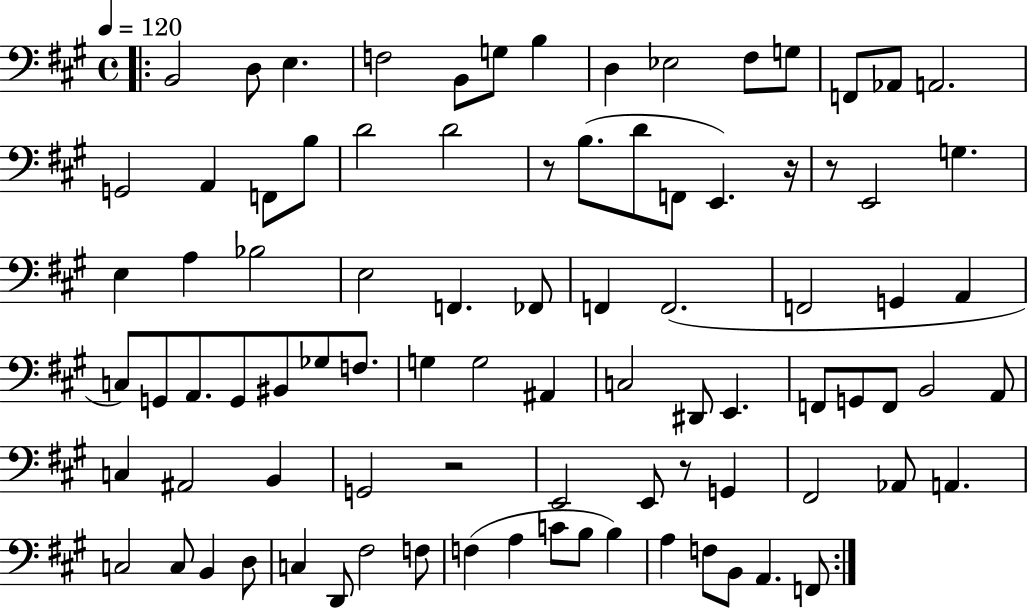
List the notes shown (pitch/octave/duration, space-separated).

B2/h D3/e E3/q. F3/h B2/e G3/e B3/q D3/q Eb3/h F#3/e G3/e F2/e Ab2/e A2/h. G2/h A2/q F2/e B3/e D4/h D4/h R/e B3/e. D4/e F2/e E2/q. R/s R/e E2/h G3/q. E3/q A3/q Bb3/h E3/h F2/q. Fb2/e F2/q F2/h. F2/h G2/q A2/q C3/e G2/e A2/e. G2/e B#2/e Gb3/e F3/e. G3/q G3/h A#2/q C3/h D#2/e E2/q. F2/e G2/e F2/e B2/h A2/e C3/q A#2/h B2/q G2/h R/h E2/h E2/e R/e G2/q F#2/h Ab2/e A2/q. C3/h C3/e B2/q D3/e C3/q D2/e F#3/h F3/e F3/q A3/q C4/e B3/e B3/q A3/q F3/e B2/e A2/q. F2/e